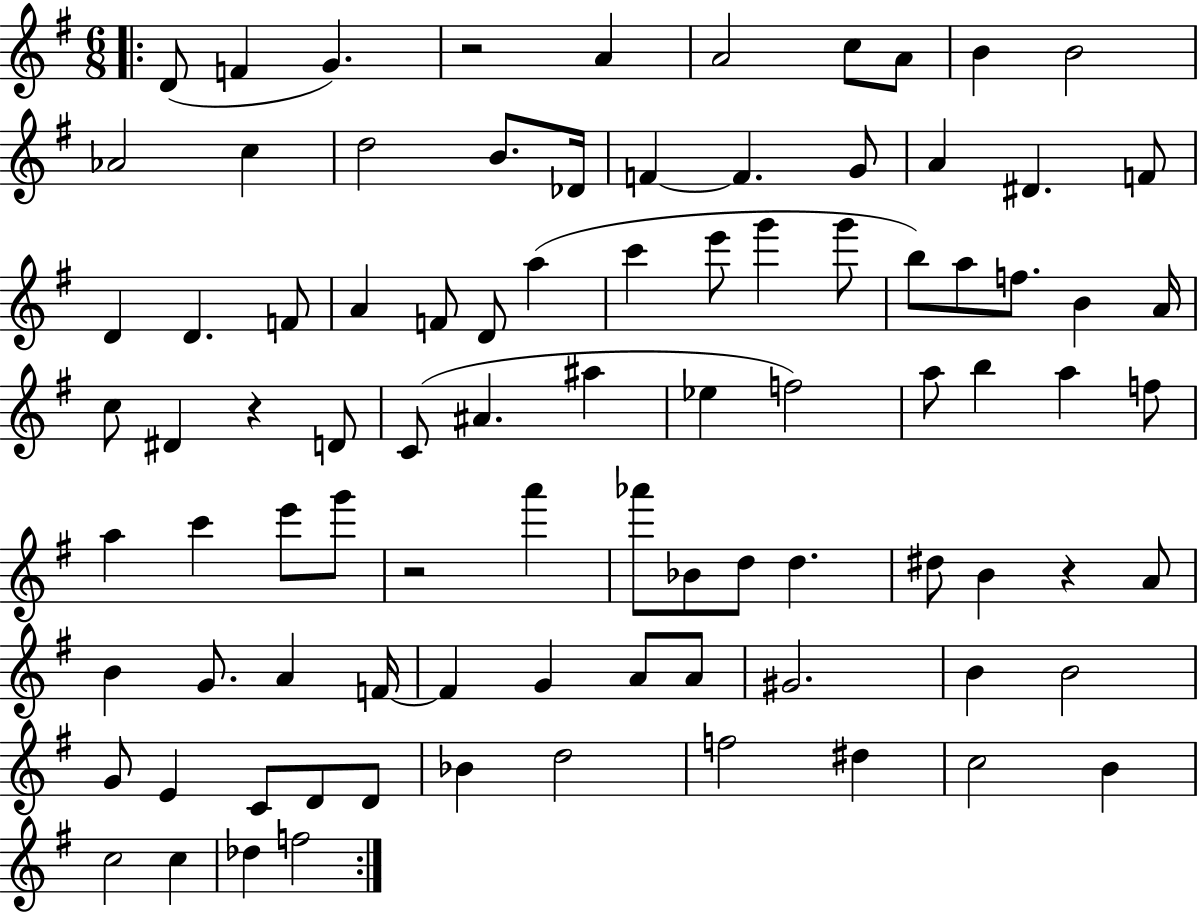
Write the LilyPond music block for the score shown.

{
  \clef treble
  \numericTimeSignature
  \time 6/8
  \key g \major
  \repeat volta 2 { \bar ".|:" d'8( f'4 g'4.) | r2 a'4 | a'2 c''8 a'8 | b'4 b'2 | \break aes'2 c''4 | d''2 b'8. des'16 | f'4~ f'4. g'8 | a'4 dis'4. f'8 | \break d'4 d'4. f'8 | a'4 f'8 d'8 a''4( | c'''4 e'''8 g'''4 g'''8 | b''8) a''8 f''8. b'4 a'16 | \break c''8 dis'4 r4 d'8 | c'8( ais'4. ais''4 | ees''4 f''2) | a''8 b''4 a''4 f''8 | \break a''4 c'''4 e'''8 g'''8 | r2 a'''4 | aes'''8 bes'8 d''8 d''4. | dis''8 b'4 r4 a'8 | \break b'4 g'8. a'4 f'16~ | f'4 g'4 a'8 a'8 | gis'2. | b'4 b'2 | \break g'8 e'4 c'8 d'8 d'8 | bes'4 d''2 | f''2 dis''4 | c''2 b'4 | \break c''2 c''4 | des''4 f''2 | }
}